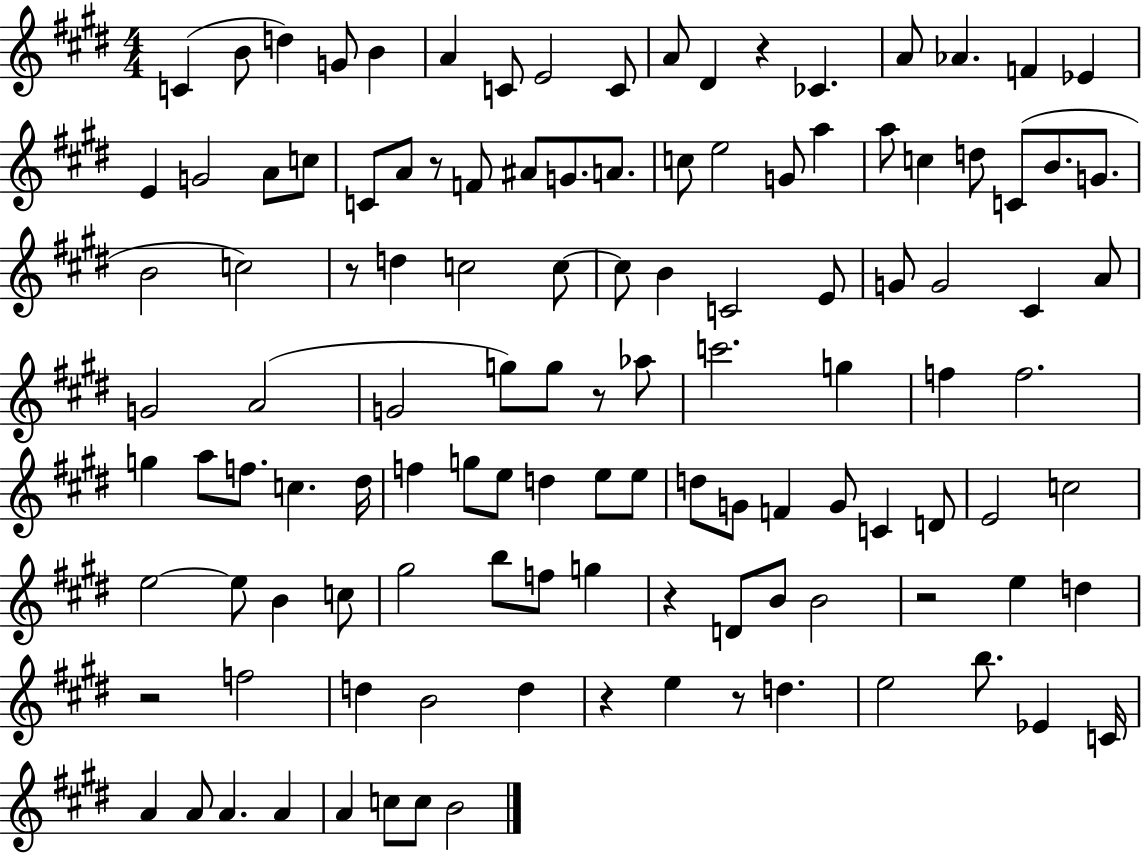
C4/q B4/e D5/q G4/e B4/q A4/q C4/e E4/h C4/e A4/e D#4/q R/q Cb4/q. A4/e Ab4/q. F4/q Eb4/q E4/q G4/h A4/e C5/e C4/e A4/e R/e F4/e A#4/e G4/e. A4/e. C5/e E5/h G4/e A5/q A5/e C5/q D5/e C4/e B4/e. G4/e. B4/h C5/h R/e D5/q C5/h C5/e C5/e B4/q C4/h E4/e G4/e G4/h C#4/q A4/e G4/h A4/h G4/h G5/e G5/e R/e Ab5/e C6/h. G5/q F5/q F5/h. G5/q A5/e F5/e. C5/q. D#5/s F5/q G5/e E5/e D5/q E5/e E5/e D5/e G4/e F4/q G4/e C4/q D4/e E4/h C5/h E5/h E5/e B4/q C5/e G#5/h B5/e F5/e G5/q R/q D4/e B4/e B4/h R/h E5/q D5/q R/h F5/h D5/q B4/h D5/q R/q E5/q R/e D5/q. E5/h B5/e. Eb4/q C4/s A4/q A4/e A4/q. A4/q A4/q C5/e C5/e B4/h